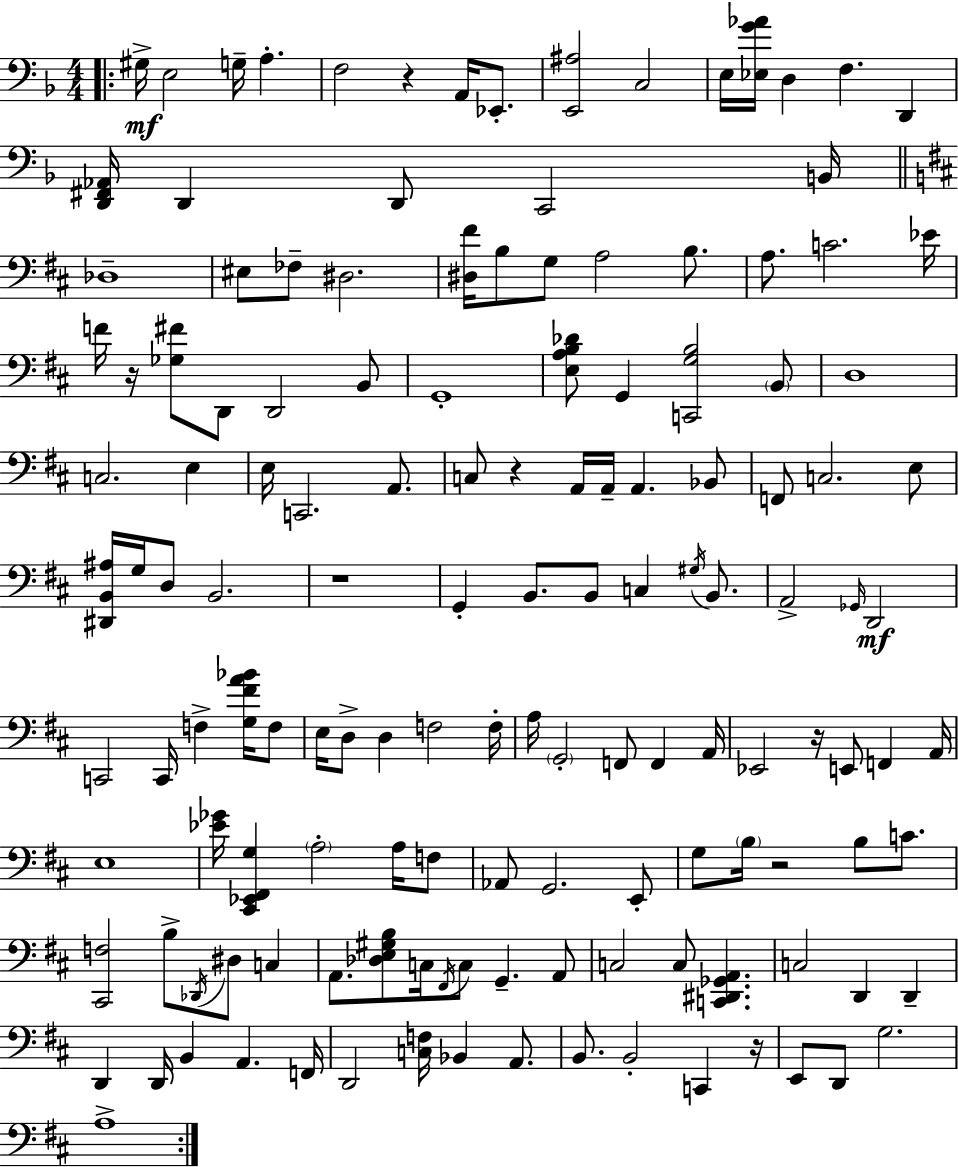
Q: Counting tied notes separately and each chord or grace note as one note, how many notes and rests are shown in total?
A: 141